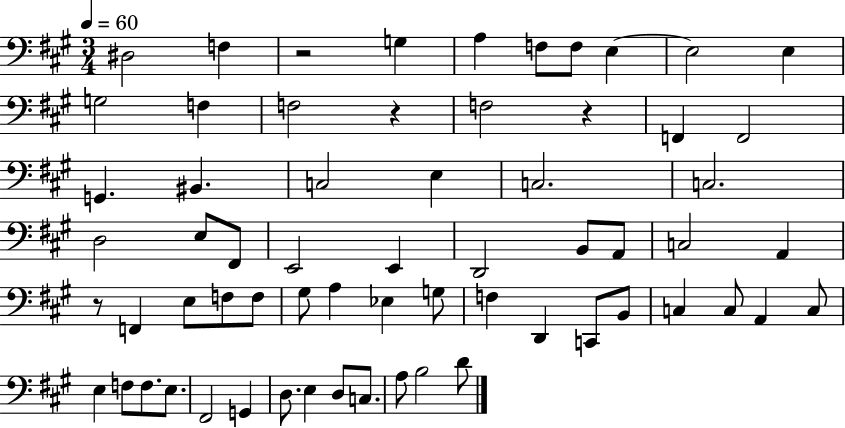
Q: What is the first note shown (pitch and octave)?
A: D#3